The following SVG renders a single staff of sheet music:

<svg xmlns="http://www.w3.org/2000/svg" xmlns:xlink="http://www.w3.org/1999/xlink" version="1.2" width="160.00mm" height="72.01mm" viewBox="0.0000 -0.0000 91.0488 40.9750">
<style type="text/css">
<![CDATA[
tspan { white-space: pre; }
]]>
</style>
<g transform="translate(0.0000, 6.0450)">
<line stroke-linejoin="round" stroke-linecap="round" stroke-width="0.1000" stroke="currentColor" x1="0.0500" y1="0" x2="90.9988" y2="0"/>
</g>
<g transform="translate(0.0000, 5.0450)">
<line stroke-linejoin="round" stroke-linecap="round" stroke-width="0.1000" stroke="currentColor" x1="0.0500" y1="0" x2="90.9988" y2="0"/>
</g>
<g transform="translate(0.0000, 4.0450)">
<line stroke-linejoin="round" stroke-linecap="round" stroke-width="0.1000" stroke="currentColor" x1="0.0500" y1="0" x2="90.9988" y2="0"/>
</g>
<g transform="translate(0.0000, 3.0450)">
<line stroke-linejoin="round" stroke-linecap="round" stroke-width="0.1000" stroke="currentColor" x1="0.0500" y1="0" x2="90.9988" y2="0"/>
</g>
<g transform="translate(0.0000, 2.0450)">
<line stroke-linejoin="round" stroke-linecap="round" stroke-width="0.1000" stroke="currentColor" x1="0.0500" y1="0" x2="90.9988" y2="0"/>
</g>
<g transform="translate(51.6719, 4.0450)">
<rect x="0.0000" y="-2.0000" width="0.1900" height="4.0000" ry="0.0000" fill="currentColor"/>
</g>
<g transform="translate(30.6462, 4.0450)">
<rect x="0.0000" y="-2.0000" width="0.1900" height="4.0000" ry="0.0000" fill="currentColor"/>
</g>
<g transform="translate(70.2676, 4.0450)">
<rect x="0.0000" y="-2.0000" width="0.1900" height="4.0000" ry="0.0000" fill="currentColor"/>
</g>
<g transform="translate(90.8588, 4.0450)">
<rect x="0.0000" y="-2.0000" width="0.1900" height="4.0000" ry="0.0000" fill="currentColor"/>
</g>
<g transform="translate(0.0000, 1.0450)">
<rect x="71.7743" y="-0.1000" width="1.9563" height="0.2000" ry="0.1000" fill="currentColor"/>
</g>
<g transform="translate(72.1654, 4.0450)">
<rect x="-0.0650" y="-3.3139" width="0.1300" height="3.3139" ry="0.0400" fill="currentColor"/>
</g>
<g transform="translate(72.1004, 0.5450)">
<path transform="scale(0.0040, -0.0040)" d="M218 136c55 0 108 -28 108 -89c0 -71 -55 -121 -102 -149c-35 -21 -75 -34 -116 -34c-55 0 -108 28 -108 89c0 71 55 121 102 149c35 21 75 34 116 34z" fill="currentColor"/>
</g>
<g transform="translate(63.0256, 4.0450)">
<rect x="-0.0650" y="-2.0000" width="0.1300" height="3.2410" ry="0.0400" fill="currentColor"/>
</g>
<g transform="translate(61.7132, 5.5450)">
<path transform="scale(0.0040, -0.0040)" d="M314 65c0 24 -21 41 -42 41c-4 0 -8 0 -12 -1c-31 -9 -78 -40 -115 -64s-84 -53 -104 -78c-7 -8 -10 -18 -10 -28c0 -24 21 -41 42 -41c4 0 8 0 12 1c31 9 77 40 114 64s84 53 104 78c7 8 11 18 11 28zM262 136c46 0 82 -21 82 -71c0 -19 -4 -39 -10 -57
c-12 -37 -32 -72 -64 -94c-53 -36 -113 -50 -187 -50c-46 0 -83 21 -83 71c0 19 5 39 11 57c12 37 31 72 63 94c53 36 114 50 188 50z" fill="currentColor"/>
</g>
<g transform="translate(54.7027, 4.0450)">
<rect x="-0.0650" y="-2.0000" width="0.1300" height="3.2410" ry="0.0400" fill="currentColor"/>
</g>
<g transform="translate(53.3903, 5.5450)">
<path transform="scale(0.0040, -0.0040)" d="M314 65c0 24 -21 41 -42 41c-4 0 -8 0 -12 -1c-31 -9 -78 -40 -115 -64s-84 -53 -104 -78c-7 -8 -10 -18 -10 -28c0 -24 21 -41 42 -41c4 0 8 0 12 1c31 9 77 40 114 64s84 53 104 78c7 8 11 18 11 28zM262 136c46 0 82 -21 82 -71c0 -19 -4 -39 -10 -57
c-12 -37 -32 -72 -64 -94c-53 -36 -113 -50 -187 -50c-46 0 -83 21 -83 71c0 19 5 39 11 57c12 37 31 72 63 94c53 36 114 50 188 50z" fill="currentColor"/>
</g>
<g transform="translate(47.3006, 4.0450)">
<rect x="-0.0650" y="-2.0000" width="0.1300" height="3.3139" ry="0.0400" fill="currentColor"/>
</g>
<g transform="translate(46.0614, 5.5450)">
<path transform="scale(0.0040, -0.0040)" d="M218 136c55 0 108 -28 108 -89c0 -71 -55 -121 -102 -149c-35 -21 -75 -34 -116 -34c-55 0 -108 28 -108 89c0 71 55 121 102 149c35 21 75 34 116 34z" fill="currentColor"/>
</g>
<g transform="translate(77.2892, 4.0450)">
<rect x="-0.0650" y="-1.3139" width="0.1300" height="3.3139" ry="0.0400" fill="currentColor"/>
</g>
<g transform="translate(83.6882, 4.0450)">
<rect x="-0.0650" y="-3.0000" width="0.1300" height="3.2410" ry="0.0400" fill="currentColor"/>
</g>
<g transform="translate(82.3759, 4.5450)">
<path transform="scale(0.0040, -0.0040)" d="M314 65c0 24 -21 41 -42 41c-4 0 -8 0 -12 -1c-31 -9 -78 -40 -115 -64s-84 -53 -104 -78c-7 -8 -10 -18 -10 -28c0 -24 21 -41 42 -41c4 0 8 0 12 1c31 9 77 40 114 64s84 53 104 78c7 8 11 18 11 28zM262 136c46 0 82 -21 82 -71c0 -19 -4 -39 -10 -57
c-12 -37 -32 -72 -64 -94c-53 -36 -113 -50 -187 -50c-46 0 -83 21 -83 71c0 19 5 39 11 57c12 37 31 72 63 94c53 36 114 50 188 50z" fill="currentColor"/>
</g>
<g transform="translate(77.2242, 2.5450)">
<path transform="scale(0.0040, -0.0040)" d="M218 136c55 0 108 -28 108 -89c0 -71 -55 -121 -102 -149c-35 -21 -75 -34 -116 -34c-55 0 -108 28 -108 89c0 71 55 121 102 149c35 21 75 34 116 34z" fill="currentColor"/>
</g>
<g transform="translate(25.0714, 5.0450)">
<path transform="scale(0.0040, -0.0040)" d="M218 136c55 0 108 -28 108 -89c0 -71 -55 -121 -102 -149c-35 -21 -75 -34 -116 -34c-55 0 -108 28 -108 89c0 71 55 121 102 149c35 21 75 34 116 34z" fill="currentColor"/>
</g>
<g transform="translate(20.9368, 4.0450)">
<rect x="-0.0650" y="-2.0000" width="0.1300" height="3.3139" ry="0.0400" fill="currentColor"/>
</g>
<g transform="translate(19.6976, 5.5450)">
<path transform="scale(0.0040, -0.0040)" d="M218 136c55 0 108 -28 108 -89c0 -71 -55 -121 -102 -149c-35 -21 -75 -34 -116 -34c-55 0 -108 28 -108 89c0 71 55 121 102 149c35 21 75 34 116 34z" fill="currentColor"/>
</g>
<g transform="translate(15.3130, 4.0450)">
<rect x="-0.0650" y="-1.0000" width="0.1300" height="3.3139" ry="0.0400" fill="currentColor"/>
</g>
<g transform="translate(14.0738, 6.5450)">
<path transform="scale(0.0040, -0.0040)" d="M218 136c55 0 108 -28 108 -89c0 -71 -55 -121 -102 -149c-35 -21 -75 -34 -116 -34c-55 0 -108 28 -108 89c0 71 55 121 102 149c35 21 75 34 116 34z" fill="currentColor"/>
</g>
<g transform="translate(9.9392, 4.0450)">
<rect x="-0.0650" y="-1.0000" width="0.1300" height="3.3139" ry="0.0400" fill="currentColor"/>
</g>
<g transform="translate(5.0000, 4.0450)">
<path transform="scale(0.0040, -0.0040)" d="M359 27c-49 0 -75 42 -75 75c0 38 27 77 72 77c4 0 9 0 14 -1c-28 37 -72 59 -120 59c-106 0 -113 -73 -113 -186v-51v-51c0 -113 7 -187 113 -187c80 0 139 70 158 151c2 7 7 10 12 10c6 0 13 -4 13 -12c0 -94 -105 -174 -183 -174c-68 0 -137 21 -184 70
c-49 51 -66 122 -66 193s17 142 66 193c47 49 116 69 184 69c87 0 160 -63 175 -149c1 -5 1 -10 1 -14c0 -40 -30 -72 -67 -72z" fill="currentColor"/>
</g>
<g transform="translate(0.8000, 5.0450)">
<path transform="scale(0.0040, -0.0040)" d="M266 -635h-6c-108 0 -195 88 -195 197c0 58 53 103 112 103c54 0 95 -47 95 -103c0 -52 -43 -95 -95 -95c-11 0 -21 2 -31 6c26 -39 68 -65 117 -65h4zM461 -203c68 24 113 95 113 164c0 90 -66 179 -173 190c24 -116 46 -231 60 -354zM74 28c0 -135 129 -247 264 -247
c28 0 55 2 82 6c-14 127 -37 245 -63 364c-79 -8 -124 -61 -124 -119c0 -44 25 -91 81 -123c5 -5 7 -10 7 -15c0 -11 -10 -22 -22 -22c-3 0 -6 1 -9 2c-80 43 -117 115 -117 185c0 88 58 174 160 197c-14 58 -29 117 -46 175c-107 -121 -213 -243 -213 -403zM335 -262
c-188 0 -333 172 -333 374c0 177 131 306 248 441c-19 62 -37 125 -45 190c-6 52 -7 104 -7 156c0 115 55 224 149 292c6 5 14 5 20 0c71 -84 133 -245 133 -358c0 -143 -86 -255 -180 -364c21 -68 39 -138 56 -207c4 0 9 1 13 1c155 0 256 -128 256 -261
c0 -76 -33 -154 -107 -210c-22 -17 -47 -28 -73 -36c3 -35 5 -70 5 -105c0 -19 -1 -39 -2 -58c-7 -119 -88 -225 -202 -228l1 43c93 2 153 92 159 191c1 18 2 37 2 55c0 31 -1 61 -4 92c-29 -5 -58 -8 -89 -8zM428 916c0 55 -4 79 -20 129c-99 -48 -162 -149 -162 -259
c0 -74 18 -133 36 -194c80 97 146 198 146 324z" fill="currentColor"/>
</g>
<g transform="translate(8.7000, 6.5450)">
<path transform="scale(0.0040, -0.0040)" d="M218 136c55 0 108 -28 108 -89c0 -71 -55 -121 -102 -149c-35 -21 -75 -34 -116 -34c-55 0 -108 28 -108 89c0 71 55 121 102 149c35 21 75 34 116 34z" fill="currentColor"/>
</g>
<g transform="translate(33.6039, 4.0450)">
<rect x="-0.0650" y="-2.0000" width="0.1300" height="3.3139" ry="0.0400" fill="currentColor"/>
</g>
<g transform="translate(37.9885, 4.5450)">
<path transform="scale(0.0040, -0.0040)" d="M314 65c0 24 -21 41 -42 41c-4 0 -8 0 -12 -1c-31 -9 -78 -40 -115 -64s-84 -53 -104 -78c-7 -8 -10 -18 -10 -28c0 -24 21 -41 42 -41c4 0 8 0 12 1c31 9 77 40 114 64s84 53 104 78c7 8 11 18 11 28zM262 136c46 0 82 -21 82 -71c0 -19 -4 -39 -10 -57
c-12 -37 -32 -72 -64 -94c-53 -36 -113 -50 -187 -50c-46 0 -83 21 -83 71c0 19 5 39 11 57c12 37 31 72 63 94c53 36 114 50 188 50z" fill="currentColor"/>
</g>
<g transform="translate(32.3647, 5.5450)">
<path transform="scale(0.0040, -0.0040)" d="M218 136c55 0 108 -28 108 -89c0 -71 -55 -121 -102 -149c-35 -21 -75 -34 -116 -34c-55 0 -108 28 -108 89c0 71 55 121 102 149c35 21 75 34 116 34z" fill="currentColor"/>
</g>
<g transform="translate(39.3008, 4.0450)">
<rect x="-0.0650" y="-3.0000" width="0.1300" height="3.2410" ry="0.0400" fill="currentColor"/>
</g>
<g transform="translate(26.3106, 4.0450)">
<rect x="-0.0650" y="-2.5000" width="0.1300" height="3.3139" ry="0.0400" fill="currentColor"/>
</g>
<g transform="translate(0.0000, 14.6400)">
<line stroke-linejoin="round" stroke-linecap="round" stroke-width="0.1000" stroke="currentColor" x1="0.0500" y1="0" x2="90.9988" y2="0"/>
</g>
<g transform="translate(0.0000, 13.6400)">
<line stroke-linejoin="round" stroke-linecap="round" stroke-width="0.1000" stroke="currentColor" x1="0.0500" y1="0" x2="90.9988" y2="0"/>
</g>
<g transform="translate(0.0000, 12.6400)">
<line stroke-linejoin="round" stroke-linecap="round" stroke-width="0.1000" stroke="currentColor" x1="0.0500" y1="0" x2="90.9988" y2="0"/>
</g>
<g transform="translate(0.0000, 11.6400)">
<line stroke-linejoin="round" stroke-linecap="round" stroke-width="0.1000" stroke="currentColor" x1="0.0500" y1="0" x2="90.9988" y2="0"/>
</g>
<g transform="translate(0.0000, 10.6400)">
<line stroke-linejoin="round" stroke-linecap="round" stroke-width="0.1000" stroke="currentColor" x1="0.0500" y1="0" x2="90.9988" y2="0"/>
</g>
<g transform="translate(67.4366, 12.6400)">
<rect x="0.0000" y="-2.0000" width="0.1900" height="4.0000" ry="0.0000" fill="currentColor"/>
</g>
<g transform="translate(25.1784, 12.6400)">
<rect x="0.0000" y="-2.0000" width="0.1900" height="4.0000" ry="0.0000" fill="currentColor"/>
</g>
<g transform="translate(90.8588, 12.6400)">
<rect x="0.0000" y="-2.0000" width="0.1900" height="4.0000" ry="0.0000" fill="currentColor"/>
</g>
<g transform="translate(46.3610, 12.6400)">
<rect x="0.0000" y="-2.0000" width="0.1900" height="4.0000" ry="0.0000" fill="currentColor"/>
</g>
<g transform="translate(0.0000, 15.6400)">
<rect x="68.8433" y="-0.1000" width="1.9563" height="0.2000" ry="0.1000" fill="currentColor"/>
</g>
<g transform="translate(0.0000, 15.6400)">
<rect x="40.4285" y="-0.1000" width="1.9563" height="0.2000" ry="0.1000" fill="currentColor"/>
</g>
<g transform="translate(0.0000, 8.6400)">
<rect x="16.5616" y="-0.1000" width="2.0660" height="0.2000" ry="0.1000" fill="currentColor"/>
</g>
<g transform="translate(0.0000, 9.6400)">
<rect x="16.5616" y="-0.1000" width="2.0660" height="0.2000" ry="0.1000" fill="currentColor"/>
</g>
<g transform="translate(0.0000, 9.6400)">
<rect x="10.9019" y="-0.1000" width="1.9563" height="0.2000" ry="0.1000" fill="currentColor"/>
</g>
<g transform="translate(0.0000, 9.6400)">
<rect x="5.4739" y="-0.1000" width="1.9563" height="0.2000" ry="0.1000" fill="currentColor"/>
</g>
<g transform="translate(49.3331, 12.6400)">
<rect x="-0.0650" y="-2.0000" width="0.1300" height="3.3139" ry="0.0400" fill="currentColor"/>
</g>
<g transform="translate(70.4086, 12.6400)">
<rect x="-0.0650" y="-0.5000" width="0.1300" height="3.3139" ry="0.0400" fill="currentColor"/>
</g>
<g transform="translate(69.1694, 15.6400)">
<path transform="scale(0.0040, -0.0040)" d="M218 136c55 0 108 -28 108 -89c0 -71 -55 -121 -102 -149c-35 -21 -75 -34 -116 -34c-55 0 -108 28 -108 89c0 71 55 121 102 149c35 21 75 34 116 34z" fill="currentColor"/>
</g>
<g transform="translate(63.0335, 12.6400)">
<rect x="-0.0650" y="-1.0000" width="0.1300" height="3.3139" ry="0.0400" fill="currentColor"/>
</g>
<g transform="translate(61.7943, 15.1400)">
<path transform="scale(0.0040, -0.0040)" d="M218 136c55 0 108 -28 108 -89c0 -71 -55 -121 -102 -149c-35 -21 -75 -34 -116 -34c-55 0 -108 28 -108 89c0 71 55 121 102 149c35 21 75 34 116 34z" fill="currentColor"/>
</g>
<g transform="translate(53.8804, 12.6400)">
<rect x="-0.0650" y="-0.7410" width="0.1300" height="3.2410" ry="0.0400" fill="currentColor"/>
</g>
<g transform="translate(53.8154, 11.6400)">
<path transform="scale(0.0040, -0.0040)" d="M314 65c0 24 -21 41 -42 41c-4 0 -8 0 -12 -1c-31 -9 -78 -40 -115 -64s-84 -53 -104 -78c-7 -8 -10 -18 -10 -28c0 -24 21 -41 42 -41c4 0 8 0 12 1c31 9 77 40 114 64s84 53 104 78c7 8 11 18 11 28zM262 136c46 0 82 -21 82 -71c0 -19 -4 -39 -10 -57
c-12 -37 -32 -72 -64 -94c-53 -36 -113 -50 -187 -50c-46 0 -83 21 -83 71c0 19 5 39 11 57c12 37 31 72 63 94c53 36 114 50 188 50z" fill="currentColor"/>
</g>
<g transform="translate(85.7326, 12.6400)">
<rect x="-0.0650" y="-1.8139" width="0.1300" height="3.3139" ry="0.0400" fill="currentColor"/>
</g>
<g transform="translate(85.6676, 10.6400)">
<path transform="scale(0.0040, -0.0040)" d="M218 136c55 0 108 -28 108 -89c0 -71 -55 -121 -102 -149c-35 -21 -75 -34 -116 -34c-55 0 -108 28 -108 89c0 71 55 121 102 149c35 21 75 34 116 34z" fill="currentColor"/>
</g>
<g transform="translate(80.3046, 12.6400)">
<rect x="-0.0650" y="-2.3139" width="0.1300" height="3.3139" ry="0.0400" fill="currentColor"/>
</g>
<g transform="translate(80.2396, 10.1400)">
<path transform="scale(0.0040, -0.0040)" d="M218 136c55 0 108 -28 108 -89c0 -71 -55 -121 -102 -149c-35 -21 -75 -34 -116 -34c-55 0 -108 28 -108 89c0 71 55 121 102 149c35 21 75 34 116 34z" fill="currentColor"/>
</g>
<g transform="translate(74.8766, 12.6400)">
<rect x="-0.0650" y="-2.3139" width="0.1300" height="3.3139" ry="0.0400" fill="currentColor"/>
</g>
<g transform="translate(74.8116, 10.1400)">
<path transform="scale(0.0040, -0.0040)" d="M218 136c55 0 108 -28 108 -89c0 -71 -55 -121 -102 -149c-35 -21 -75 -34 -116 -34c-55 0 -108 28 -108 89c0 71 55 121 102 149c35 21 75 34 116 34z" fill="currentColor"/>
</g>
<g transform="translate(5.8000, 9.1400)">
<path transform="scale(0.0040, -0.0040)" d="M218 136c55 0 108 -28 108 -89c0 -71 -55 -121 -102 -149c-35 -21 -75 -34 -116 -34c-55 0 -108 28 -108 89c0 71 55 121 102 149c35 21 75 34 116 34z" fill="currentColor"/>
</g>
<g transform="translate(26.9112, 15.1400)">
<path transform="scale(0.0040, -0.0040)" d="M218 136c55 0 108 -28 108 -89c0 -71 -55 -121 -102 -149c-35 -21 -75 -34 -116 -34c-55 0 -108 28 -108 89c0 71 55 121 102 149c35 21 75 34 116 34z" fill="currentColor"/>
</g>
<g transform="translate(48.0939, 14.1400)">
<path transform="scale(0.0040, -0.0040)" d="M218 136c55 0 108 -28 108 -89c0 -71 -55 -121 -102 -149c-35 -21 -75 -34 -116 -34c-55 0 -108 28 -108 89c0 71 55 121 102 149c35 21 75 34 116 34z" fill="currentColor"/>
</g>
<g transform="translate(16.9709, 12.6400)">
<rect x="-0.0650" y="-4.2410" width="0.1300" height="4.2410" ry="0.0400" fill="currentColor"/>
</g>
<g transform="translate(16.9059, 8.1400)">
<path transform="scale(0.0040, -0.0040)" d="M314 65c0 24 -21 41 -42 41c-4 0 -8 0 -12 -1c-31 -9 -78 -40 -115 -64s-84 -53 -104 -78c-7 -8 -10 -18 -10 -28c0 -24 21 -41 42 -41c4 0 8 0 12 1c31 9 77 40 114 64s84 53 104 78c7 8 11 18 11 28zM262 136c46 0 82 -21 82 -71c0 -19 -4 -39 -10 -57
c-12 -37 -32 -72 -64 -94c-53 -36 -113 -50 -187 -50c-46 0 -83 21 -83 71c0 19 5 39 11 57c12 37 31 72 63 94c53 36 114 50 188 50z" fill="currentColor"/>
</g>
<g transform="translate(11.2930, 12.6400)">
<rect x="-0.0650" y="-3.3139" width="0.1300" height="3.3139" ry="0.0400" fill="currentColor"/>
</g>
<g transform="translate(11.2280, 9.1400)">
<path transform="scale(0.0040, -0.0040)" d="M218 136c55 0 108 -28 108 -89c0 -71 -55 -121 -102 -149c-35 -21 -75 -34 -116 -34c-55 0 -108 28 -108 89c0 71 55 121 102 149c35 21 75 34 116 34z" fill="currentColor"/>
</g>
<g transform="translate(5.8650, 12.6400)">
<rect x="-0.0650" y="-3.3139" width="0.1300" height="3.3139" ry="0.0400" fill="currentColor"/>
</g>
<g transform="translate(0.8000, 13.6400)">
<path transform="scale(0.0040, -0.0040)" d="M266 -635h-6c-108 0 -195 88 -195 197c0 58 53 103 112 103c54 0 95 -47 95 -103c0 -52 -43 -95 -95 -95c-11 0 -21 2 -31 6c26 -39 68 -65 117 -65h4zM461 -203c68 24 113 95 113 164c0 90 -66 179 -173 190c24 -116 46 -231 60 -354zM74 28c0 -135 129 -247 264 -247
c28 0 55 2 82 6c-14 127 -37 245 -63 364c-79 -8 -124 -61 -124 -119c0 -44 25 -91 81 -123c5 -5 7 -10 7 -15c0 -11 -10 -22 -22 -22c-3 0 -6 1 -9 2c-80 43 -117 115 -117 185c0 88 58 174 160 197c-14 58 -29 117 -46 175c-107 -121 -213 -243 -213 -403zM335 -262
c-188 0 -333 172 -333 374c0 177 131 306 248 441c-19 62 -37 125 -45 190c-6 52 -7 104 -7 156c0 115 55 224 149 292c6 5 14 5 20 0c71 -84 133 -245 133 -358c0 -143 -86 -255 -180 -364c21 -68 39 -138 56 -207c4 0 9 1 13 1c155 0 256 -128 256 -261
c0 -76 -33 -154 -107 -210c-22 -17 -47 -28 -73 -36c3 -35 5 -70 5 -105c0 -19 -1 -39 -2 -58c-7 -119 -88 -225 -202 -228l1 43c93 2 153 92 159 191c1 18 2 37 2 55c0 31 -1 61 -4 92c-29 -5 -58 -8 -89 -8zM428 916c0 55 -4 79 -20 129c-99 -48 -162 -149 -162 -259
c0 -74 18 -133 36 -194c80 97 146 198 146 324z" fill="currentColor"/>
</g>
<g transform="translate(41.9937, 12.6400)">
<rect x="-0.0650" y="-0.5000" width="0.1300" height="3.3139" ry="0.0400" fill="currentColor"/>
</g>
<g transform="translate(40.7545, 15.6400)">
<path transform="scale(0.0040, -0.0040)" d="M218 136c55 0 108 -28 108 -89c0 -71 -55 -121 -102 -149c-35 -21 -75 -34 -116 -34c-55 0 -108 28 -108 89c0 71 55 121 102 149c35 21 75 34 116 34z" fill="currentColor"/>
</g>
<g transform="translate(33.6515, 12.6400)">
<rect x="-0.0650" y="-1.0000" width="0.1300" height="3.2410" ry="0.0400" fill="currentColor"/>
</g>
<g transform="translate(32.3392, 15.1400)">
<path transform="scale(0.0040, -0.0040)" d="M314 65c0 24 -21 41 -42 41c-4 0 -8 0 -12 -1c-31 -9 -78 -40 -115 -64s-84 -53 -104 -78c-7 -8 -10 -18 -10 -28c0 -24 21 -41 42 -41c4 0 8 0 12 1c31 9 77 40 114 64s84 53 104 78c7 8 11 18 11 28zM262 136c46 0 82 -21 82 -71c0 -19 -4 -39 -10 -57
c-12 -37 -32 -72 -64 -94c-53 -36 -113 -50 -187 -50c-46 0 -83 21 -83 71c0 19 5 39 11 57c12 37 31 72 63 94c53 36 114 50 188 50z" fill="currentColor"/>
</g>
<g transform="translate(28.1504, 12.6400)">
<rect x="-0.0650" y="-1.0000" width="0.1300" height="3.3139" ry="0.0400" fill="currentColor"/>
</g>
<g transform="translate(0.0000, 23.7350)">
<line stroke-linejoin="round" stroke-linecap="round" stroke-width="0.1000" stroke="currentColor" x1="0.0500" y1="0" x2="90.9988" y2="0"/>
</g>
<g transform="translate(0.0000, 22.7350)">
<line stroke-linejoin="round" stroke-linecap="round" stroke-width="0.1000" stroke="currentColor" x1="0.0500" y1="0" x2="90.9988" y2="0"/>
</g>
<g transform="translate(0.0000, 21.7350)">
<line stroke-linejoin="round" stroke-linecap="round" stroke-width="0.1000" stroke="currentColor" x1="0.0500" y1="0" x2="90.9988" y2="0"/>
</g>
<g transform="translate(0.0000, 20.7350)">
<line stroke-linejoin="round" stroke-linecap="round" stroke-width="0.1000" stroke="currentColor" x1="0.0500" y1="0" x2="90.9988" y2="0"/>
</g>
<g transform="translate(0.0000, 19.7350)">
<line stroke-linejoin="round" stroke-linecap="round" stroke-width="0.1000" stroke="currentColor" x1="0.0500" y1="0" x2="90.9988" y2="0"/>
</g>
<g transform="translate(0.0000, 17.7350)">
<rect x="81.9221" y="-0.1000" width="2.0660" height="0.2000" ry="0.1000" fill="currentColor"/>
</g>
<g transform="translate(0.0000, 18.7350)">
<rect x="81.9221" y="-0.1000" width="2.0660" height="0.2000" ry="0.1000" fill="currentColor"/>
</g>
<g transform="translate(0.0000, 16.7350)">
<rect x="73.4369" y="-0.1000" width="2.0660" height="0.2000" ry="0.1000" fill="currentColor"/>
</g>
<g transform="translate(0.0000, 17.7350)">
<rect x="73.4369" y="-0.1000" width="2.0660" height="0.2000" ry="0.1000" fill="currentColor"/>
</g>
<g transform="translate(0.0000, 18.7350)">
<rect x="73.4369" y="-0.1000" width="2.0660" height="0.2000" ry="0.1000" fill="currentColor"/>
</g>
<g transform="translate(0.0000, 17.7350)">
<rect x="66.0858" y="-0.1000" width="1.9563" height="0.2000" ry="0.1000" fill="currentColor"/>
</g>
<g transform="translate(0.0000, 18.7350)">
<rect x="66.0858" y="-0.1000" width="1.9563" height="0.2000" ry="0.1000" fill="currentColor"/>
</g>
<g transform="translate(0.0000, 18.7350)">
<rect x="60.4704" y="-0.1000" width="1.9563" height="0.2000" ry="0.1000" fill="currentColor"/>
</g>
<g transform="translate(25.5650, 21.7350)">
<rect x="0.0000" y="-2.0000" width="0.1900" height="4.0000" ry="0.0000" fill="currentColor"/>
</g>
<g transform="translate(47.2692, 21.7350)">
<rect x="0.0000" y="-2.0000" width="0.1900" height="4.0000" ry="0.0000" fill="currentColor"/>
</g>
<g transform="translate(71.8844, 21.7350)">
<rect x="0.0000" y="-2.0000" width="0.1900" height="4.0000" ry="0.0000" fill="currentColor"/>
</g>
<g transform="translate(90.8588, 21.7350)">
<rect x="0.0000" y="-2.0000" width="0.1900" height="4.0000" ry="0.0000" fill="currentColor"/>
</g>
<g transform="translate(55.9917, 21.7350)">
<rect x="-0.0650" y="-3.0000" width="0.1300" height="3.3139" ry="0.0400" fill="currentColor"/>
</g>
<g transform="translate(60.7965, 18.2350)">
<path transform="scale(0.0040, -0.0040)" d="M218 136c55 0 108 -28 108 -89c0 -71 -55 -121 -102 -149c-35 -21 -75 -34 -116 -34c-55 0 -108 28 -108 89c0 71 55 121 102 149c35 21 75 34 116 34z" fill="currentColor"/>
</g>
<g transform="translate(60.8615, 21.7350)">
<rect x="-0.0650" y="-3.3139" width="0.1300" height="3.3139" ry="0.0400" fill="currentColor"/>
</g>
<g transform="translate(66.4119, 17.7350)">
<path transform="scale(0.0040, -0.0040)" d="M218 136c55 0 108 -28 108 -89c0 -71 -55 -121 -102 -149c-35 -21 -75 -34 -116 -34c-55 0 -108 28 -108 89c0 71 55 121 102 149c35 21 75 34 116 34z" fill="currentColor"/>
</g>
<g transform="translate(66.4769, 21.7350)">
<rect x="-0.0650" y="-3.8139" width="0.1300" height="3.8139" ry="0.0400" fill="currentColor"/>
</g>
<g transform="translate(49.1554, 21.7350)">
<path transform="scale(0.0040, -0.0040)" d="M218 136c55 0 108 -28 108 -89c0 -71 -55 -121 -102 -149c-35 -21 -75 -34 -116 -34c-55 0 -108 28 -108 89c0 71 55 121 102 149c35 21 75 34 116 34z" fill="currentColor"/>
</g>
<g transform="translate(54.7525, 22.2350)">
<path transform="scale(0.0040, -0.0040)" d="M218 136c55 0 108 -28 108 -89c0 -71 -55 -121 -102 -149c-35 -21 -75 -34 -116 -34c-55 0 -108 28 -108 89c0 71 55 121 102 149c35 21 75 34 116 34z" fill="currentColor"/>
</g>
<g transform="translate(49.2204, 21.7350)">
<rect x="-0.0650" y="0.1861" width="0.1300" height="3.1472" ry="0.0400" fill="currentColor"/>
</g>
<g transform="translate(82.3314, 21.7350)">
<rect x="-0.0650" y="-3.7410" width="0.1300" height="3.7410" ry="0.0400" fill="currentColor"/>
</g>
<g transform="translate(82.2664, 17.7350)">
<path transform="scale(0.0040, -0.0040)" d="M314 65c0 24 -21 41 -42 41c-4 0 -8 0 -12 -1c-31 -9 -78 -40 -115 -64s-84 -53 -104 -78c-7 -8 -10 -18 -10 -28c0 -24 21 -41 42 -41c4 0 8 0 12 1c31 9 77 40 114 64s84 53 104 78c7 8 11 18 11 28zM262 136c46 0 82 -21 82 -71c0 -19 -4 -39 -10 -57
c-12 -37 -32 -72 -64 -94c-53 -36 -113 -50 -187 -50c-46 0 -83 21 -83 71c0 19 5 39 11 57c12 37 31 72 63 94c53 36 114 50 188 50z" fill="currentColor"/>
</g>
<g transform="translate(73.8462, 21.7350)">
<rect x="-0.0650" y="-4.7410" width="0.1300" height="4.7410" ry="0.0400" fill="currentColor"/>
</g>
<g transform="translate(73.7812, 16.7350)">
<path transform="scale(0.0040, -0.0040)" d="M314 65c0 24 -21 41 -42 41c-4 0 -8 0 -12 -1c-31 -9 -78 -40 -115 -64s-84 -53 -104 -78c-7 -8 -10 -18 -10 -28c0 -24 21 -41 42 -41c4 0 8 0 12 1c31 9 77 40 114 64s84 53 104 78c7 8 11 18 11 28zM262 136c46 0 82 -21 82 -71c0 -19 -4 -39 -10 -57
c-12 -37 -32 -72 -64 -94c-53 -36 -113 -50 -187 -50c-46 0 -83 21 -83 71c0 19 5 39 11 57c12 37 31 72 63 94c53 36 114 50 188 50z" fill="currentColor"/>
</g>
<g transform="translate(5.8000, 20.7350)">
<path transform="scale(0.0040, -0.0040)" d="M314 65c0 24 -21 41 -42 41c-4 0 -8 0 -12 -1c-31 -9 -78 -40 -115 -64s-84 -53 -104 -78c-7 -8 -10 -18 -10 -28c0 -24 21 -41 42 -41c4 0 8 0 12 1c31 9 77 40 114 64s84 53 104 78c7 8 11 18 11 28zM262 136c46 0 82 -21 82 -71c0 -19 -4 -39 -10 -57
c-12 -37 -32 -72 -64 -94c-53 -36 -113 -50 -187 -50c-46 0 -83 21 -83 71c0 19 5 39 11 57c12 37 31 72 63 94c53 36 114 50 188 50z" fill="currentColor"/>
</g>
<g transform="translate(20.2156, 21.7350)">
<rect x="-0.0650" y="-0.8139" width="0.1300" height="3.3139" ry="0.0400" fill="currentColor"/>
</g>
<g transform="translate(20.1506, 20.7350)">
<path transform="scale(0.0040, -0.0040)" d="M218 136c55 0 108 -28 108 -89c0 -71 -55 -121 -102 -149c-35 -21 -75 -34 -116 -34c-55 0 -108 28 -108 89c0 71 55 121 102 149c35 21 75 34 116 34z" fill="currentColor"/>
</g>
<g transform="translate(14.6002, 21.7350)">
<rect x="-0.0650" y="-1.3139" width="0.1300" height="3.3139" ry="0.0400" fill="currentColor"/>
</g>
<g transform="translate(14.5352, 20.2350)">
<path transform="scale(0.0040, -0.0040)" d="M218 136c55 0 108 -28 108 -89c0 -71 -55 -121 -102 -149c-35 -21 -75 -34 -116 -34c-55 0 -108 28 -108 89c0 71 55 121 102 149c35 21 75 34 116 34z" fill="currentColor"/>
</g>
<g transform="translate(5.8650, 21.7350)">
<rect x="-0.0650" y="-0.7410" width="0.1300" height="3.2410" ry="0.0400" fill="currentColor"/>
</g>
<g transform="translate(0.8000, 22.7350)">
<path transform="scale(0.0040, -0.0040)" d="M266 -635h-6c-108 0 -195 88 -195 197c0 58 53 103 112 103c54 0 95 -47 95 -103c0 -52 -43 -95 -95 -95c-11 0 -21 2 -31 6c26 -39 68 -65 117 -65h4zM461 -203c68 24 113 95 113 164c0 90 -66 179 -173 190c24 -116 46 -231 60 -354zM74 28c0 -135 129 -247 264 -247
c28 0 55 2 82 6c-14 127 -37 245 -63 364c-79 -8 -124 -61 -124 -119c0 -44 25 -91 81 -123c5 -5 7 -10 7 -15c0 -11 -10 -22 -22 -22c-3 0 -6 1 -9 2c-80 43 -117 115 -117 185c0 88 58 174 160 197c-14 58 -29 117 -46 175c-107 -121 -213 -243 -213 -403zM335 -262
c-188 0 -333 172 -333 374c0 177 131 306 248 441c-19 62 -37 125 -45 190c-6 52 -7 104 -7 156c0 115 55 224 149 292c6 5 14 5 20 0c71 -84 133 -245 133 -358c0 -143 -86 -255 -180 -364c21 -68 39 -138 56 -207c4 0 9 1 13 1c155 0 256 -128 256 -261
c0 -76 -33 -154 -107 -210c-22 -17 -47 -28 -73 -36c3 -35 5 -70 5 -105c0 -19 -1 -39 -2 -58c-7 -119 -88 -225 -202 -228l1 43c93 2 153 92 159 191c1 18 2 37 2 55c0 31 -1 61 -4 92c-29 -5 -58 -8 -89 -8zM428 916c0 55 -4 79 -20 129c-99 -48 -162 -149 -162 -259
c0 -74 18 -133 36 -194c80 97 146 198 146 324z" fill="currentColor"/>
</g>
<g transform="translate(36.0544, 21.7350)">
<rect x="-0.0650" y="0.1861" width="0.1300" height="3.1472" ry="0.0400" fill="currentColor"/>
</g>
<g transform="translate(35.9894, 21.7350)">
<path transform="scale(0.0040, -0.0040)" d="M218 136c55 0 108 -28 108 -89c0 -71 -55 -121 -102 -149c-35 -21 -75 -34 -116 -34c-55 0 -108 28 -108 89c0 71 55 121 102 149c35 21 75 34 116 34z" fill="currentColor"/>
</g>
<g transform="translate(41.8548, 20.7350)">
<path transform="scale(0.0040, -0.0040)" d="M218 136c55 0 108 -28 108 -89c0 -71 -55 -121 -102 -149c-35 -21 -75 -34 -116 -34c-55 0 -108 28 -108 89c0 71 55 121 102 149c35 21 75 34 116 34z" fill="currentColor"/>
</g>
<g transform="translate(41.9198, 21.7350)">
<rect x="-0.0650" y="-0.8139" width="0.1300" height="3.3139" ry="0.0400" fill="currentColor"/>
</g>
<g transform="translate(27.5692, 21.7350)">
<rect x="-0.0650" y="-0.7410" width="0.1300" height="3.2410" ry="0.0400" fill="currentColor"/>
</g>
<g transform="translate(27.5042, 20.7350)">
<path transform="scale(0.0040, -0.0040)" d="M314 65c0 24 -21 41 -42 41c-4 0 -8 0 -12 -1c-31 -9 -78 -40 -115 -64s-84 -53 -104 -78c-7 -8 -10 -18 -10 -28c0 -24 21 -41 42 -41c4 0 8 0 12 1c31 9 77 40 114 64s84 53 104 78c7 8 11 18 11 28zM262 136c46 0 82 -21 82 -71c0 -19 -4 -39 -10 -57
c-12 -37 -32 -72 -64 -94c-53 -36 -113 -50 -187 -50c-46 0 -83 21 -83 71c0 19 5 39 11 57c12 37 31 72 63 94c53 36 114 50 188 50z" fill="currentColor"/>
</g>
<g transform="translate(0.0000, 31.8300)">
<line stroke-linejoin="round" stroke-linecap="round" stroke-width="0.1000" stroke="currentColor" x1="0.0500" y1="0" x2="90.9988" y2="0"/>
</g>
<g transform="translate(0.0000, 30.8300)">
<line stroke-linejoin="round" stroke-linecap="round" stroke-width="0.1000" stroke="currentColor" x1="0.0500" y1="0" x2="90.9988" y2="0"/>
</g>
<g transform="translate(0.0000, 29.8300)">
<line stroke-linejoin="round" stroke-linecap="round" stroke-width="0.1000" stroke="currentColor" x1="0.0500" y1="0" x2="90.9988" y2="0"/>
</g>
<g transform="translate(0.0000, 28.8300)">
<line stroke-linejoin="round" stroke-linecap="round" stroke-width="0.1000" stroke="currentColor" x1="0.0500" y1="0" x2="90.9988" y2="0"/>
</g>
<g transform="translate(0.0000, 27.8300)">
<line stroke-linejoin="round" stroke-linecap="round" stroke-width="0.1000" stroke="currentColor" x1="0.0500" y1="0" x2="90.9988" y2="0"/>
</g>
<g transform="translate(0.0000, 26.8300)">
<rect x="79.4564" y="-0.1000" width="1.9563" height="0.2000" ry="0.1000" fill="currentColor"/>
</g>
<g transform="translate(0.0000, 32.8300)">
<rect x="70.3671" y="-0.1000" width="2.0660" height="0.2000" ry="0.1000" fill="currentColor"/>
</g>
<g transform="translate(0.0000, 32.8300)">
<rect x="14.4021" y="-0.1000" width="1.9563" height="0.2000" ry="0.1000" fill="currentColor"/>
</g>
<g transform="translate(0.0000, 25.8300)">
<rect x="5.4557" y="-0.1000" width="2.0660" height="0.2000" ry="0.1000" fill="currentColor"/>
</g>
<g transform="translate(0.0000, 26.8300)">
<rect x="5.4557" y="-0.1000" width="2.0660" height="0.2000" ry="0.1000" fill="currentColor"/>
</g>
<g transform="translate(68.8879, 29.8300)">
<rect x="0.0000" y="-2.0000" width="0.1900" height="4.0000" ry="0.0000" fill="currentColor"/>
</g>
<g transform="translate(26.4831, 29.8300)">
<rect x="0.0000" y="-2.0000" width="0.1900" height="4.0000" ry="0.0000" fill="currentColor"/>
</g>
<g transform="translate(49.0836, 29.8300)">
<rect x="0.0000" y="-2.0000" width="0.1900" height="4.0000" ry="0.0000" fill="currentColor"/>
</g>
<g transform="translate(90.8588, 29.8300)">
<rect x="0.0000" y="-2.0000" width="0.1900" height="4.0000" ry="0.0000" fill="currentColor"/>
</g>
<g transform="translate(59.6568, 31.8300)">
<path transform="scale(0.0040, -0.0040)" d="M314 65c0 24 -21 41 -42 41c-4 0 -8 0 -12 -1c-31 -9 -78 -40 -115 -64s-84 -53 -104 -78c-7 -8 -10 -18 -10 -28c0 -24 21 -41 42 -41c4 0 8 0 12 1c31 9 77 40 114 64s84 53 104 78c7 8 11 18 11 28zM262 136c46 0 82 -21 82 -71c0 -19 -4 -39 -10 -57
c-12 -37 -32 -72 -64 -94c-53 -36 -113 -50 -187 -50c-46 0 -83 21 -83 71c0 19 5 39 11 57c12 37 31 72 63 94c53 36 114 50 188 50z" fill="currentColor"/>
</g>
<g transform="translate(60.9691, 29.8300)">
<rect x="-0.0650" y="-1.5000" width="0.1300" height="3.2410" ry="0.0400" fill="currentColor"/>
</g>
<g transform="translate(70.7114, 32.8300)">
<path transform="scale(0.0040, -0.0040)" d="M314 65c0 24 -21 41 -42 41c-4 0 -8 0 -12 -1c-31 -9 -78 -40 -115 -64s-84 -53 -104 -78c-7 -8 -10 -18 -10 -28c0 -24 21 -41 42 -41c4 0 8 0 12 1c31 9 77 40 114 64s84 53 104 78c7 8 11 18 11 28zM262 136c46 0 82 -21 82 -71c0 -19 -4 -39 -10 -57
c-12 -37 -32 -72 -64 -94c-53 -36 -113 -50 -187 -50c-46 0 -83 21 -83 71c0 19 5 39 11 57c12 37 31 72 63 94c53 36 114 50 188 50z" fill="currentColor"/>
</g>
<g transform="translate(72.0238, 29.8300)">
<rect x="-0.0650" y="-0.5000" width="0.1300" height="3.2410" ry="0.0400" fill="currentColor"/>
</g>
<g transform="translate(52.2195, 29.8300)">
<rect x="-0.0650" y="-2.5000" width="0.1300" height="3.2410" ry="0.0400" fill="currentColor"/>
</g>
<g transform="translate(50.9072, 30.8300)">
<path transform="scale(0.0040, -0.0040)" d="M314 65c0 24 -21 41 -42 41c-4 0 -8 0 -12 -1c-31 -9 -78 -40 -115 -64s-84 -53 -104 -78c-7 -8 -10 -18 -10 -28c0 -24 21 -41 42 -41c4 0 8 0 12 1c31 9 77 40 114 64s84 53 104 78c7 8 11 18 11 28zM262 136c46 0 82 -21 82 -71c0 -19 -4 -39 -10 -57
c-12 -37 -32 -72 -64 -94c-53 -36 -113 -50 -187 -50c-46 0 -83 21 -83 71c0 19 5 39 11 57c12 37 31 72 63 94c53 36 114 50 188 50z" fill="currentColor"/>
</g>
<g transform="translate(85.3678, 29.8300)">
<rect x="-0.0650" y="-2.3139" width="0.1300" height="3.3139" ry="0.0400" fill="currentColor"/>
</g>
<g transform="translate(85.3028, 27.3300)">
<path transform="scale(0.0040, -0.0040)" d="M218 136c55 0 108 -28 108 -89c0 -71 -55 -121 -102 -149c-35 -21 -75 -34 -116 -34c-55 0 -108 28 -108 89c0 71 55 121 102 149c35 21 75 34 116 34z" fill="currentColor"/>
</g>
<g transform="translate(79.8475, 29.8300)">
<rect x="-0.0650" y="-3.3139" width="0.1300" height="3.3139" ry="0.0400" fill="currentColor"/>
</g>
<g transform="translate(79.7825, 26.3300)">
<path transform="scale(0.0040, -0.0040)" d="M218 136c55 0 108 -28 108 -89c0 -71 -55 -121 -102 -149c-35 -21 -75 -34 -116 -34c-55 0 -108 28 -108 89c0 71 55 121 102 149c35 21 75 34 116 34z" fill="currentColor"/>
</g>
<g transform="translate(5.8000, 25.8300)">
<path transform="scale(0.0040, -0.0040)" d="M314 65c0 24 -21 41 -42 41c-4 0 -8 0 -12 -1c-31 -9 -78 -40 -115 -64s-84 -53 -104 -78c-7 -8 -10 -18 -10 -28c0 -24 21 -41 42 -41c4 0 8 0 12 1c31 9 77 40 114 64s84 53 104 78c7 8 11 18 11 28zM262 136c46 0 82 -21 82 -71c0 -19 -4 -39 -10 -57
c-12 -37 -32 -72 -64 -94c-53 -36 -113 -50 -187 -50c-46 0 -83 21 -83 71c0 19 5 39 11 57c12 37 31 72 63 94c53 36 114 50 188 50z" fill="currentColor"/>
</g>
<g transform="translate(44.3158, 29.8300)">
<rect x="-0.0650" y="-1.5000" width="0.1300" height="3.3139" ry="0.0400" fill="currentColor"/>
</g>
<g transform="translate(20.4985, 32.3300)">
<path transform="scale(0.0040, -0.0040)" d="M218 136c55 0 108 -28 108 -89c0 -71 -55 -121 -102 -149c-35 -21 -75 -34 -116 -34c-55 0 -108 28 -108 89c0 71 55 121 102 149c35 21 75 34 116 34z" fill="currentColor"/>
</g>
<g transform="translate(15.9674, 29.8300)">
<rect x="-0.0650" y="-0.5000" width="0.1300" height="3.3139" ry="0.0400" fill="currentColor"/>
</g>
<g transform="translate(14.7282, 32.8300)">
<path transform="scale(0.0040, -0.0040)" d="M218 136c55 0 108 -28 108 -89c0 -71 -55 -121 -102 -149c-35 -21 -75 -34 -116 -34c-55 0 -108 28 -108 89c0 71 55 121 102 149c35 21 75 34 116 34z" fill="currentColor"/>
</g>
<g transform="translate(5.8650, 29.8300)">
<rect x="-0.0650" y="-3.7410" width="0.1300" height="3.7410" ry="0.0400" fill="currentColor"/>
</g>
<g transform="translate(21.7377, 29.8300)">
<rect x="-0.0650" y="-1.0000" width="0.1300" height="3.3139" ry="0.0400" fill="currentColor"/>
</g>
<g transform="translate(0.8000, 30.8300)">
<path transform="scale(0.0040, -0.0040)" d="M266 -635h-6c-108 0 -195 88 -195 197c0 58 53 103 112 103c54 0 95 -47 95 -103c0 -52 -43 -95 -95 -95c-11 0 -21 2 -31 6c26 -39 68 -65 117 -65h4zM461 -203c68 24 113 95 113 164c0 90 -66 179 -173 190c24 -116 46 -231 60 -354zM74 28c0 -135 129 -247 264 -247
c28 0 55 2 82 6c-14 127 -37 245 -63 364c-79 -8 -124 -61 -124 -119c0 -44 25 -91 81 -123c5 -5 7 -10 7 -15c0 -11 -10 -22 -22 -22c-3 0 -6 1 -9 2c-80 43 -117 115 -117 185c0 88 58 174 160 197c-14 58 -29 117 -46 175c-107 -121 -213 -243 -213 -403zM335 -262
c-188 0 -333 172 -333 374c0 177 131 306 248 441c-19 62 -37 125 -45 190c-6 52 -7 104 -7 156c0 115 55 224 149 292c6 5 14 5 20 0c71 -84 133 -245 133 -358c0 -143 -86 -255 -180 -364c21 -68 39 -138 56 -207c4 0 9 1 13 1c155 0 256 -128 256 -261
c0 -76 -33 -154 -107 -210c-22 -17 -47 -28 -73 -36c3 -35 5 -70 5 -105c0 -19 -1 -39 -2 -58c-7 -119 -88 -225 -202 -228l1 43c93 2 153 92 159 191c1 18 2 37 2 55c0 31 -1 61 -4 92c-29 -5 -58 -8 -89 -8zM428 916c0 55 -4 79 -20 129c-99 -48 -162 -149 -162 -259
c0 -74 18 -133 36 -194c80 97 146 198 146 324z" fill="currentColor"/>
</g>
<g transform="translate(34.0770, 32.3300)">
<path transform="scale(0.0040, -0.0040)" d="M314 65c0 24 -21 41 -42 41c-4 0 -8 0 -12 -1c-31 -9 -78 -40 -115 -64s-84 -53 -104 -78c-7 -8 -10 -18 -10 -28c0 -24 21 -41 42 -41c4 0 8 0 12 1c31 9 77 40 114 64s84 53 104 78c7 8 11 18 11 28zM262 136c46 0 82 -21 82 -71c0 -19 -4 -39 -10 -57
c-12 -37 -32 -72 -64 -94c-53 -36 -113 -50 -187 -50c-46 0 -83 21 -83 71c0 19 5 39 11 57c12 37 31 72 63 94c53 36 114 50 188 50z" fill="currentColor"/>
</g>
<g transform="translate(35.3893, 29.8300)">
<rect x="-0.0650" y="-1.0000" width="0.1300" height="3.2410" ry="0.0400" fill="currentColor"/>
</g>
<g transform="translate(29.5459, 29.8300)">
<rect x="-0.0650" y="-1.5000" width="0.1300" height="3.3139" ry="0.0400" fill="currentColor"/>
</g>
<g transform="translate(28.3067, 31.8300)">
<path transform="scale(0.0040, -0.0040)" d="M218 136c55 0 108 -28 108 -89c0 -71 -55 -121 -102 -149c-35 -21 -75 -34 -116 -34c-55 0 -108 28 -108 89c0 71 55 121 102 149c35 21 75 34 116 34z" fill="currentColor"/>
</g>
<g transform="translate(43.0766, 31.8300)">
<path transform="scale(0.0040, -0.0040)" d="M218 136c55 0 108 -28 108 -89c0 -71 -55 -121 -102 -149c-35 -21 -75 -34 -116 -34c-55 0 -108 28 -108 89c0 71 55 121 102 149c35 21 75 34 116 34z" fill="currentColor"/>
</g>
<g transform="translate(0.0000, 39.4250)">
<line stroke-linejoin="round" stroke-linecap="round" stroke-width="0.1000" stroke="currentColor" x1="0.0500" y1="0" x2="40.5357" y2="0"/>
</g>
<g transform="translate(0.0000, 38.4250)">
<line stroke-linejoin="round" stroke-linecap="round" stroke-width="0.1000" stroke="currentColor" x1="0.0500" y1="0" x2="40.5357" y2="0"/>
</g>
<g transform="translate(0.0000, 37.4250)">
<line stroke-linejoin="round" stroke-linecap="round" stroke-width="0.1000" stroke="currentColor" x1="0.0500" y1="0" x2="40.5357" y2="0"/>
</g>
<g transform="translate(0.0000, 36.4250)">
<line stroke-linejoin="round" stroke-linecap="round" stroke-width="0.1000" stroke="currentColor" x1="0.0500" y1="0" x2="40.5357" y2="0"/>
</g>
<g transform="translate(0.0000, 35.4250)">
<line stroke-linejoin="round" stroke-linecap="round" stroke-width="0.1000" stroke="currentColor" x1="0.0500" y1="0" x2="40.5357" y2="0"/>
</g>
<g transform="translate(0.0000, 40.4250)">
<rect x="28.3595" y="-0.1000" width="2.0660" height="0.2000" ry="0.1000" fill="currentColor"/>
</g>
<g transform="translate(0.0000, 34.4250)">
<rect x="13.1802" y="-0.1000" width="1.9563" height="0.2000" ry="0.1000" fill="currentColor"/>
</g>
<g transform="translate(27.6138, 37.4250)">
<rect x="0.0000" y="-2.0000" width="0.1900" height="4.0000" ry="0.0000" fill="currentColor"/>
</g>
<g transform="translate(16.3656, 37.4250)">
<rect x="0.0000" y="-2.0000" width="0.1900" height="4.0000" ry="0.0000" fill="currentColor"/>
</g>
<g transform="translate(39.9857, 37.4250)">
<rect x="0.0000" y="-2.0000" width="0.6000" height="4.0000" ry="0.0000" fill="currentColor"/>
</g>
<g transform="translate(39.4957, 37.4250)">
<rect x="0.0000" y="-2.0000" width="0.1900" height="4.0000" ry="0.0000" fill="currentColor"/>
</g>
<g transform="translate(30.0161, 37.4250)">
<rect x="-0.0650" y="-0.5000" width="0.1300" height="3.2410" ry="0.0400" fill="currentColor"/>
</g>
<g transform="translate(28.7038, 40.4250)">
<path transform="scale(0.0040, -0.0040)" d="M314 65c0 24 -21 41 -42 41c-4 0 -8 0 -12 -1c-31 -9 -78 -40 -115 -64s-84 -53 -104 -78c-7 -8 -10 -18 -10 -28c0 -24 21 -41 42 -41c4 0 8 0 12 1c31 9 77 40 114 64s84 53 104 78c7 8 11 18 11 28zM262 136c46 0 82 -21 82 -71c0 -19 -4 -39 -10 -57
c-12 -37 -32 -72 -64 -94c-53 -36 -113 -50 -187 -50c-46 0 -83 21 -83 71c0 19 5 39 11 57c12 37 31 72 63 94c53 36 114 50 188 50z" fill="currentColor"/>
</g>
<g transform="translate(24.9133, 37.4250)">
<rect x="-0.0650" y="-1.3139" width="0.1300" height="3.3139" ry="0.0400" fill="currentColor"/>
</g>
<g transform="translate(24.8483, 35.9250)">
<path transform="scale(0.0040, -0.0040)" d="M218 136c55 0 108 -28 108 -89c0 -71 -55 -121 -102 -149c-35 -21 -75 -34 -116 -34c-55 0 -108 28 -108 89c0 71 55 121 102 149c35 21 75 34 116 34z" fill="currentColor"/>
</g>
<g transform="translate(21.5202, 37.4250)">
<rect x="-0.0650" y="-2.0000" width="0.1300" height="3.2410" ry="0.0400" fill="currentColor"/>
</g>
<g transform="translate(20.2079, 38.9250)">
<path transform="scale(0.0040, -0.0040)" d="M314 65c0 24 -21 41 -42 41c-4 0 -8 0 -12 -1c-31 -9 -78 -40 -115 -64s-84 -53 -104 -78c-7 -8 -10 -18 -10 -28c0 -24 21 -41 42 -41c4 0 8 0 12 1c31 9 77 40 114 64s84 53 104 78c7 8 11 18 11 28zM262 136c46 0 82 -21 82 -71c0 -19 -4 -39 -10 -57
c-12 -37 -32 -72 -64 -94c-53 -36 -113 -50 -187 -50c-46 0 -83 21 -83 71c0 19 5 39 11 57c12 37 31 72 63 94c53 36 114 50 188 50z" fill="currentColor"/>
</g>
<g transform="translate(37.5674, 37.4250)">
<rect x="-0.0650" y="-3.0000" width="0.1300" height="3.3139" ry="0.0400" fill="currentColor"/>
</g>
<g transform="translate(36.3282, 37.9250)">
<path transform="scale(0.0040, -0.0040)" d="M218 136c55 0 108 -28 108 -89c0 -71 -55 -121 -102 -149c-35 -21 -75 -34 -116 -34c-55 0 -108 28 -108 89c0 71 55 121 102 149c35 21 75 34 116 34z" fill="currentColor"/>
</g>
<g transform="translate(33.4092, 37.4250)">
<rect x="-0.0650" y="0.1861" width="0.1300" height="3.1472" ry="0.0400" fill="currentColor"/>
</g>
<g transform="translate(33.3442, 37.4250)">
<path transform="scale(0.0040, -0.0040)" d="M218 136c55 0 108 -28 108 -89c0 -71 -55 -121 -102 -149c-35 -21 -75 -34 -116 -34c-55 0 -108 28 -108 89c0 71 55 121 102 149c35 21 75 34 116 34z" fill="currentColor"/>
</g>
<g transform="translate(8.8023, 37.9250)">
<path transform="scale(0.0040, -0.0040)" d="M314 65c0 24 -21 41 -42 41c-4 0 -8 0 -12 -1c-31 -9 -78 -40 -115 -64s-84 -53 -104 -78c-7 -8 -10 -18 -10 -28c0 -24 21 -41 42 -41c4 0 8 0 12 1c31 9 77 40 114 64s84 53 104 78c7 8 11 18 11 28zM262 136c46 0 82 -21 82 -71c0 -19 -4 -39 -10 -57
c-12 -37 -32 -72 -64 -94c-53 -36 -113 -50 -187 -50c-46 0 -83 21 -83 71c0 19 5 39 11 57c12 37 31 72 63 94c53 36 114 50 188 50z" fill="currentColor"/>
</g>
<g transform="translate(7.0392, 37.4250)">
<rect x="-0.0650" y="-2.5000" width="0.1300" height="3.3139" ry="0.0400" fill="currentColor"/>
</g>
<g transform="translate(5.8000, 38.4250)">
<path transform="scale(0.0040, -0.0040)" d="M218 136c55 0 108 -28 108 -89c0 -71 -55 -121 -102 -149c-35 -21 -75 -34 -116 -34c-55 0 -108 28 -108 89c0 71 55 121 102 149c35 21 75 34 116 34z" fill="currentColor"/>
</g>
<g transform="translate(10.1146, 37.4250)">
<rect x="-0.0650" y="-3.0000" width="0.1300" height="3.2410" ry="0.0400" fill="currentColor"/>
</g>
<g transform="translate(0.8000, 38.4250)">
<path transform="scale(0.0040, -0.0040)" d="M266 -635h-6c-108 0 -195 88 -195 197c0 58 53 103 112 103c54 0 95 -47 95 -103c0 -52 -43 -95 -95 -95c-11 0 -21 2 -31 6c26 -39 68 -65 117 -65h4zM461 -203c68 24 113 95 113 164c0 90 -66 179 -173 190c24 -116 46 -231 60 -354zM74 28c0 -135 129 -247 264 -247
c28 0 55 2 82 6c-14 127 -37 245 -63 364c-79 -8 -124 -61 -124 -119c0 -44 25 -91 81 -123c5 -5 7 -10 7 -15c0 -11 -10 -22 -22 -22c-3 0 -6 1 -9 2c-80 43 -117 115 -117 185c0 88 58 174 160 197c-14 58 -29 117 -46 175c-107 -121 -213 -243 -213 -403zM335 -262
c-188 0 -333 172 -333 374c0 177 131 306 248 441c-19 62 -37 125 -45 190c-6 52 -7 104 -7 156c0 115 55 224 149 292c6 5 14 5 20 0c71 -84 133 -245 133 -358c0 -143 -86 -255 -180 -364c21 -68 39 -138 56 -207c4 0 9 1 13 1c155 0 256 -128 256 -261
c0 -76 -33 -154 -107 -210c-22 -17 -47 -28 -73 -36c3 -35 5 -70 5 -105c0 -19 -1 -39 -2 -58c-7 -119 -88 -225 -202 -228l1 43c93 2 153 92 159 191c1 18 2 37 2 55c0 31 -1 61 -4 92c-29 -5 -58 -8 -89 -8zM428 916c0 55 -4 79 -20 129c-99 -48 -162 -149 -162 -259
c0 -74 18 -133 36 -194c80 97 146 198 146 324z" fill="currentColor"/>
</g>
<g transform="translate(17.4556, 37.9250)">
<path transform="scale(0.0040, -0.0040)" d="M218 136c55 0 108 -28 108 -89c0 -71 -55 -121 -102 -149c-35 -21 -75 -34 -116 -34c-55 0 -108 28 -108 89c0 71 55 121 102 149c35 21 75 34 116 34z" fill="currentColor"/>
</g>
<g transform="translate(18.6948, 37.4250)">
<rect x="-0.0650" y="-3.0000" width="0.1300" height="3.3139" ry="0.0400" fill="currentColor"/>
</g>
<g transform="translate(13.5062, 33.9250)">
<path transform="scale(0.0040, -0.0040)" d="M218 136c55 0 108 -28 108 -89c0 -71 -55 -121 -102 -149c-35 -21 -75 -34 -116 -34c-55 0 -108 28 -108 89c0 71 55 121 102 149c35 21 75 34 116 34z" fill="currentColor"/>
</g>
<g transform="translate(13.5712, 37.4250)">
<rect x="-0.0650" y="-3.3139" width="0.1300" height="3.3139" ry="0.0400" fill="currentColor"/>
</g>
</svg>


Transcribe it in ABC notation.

X:1
T:
M:C
L:1/8
K:C
D2 D2 F2 G2 | F2 A4 F2 | F4 F4 | b2 e2 A4 |
b2 b2 d'4 | D2 D4 C2 | F2 d4 D2 | C2 g2 g2 f2 |
d4 e2 d2 | d4 B2 d2 | B2 A2 b2 c'2 | e'4 c'4 |
c'4 C2 D2 | E2 D4 E2 | G4 E4 | C4 b2 g2 |
G2 A4 b2 | A2 F4 e2 | C4 B2 A2 |]